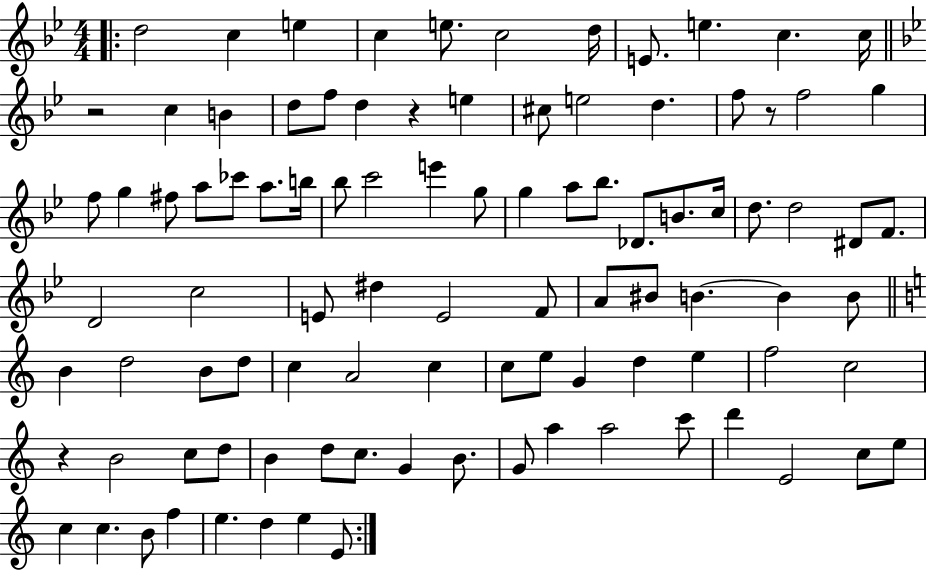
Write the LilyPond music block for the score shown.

{
  \clef treble
  \numericTimeSignature
  \time 4/4
  \key bes \major
  \repeat volta 2 { \bar ".|:" d''2 c''4 e''4 | c''4 e''8. c''2 d''16 | e'8. e''4. c''4. c''16 | \bar "||" \break \key bes \major r2 c''4 b'4 | d''8 f''8 d''4 r4 e''4 | cis''8 e''2 d''4. | f''8 r8 f''2 g''4 | \break f''8 g''4 fis''8 a''8 ces'''8 a''8. b''16 | bes''8 c'''2 e'''4 g''8 | g''4 a''8 bes''8. des'8. b'8. c''16 | d''8. d''2 dis'8 f'8. | \break d'2 c''2 | e'8 dis''4 e'2 f'8 | a'8 bis'8 b'4.~ b'4 b'8 | \bar "||" \break \key c \major b'4 d''2 b'8 d''8 | c''4 a'2 c''4 | c''8 e''8 g'4 d''4 e''4 | f''2 c''2 | \break r4 b'2 c''8 d''8 | b'4 d''8 c''8. g'4 b'8. | g'8 a''4 a''2 c'''8 | d'''4 e'2 c''8 e''8 | \break c''4 c''4. b'8 f''4 | e''4. d''4 e''4 e'8 | }
}